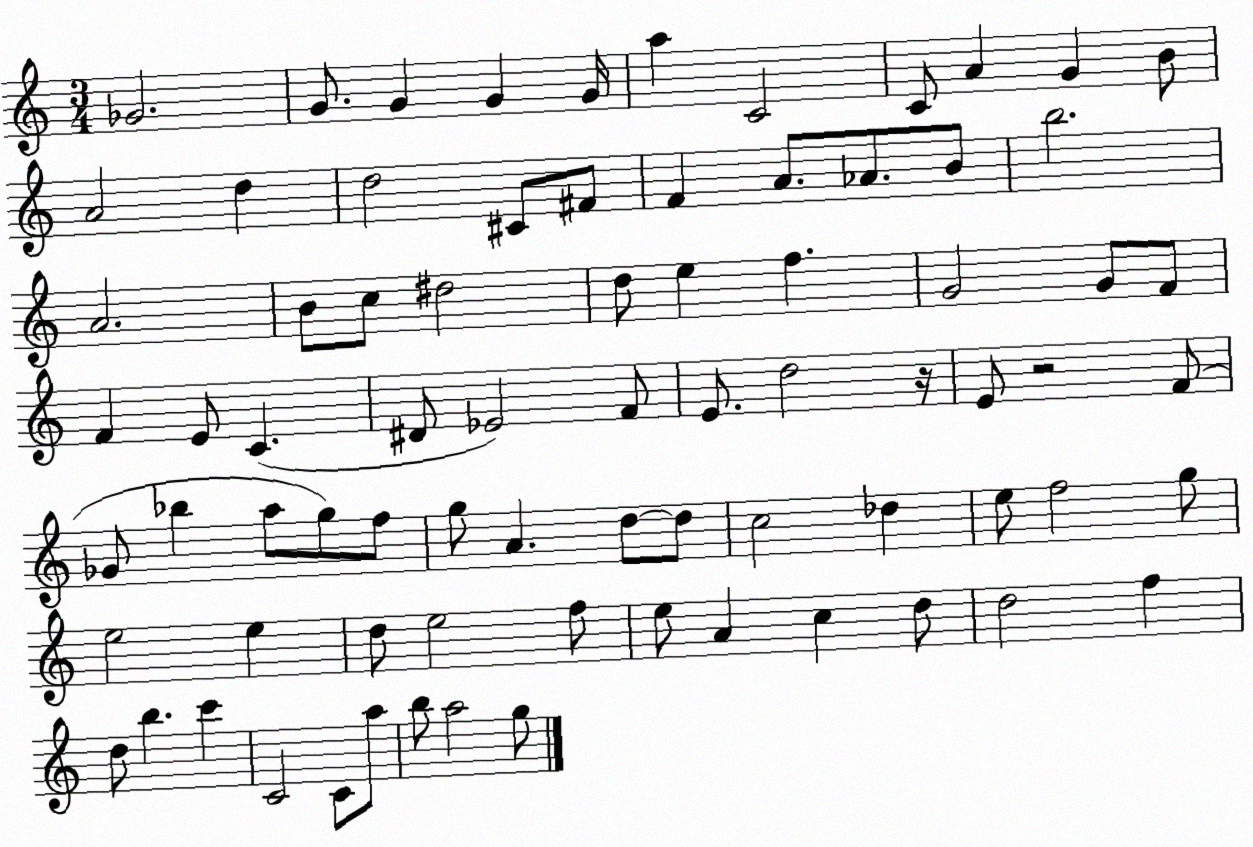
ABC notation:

X:1
T:
M:3/4
L:1/8
K:C
_G6 | G3/2 G2 G2 G/2 | a2 C4 | C A2 G2 B |
A4 d2 | d4 ^C ^F | F2 A3/2 _A3/2 B | b6 |
A6 | B c ^d4 | d e2 f3 | G4 G F |
F2 E (C3 | ^D _E4) F | E3/2 d4 z/2 | E z4 (F |
_G _b2 a =g) f | g A3 d- d | c4 _d2 | e f4 g |
e4 e2 | d e4 f | e A2 c2 d | d4 f2 |
d b3 c'2 | C4 C a | b a4 g |]